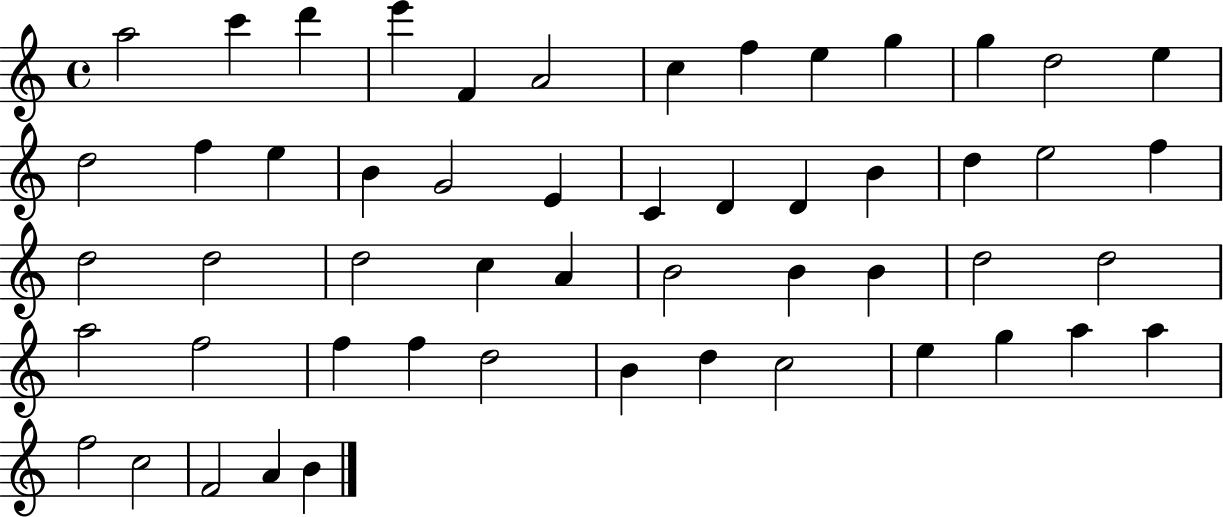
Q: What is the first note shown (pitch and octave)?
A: A5